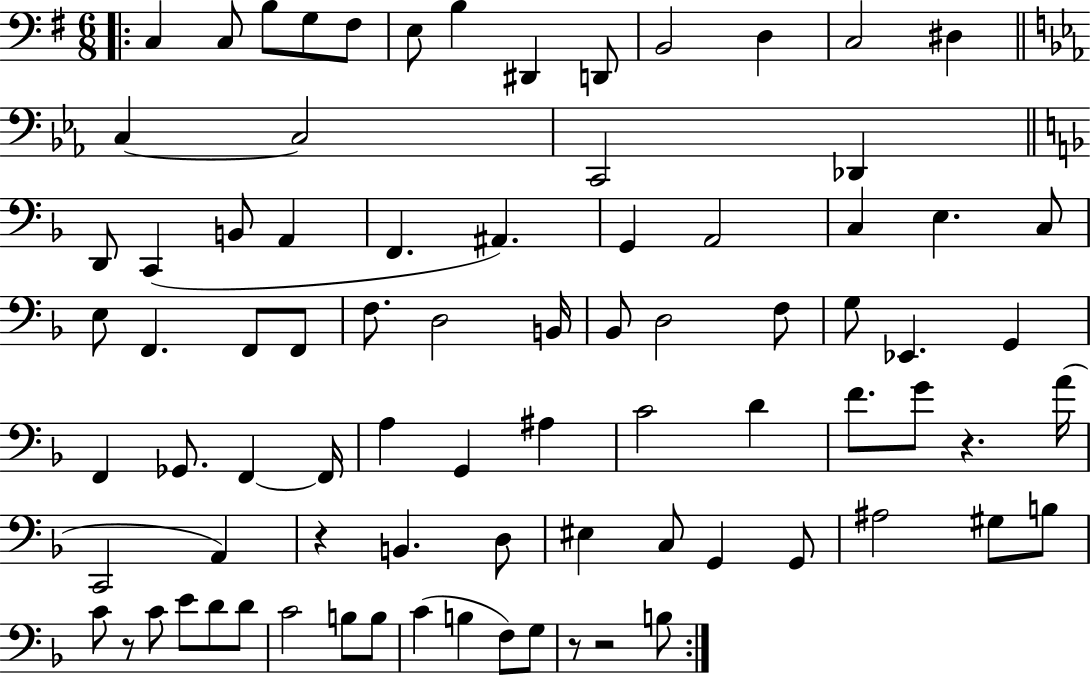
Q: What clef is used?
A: bass